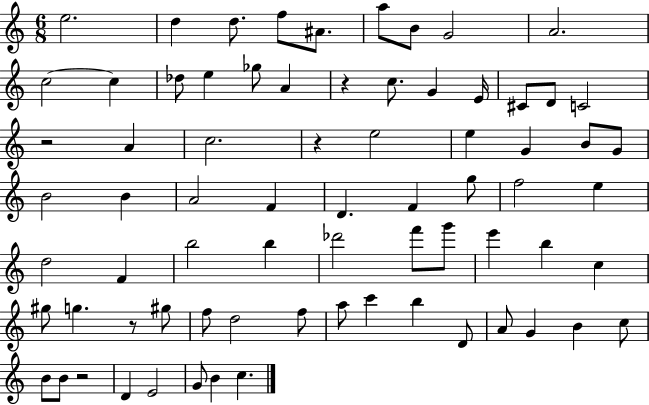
E5/h. D5/q D5/e. F5/e A#4/e. A5/e B4/e G4/h A4/h. C5/h C5/q Db5/e E5/q Gb5/e A4/q R/q C5/e. G4/q E4/s C#4/e D4/e C4/h R/h A4/q C5/h. R/q E5/h E5/q G4/q B4/e G4/e B4/h B4/q A4/h F4/q D4/q. F4/q G5/e F5/h E5/q D5/h F4/q B5/h B5/q Db6/h F6/e G6/e E6/q B5/q C5/q G#5/e G5/q. R/e G#5/e F5/e D5/h F5/e A5/e C6/q B5/q D4/e A4/e G4/q B4/q C5/e B4/e B4/e R/h D4/q E4/h G4/e B4/q C5/q.